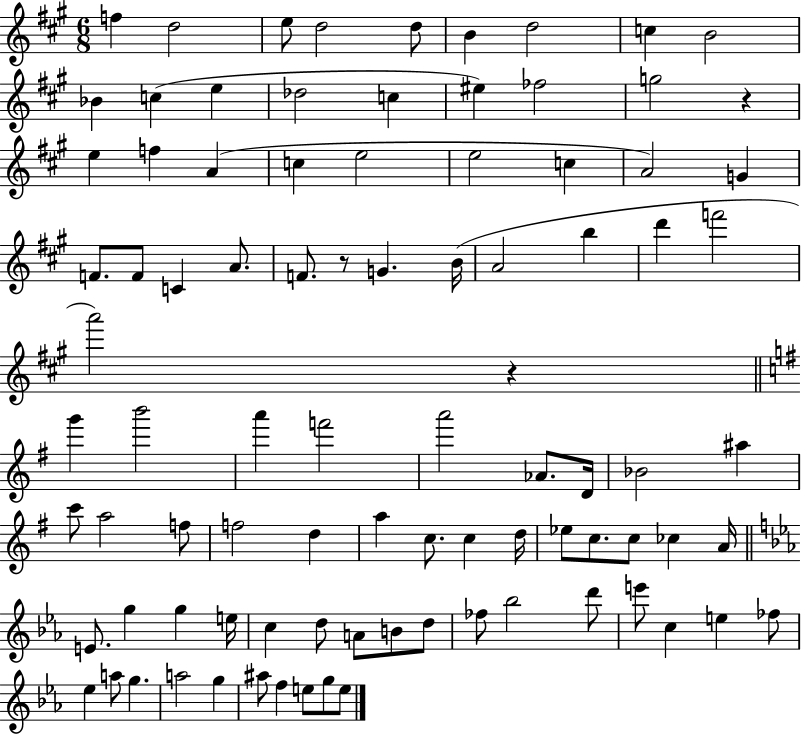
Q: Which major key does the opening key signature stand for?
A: A major